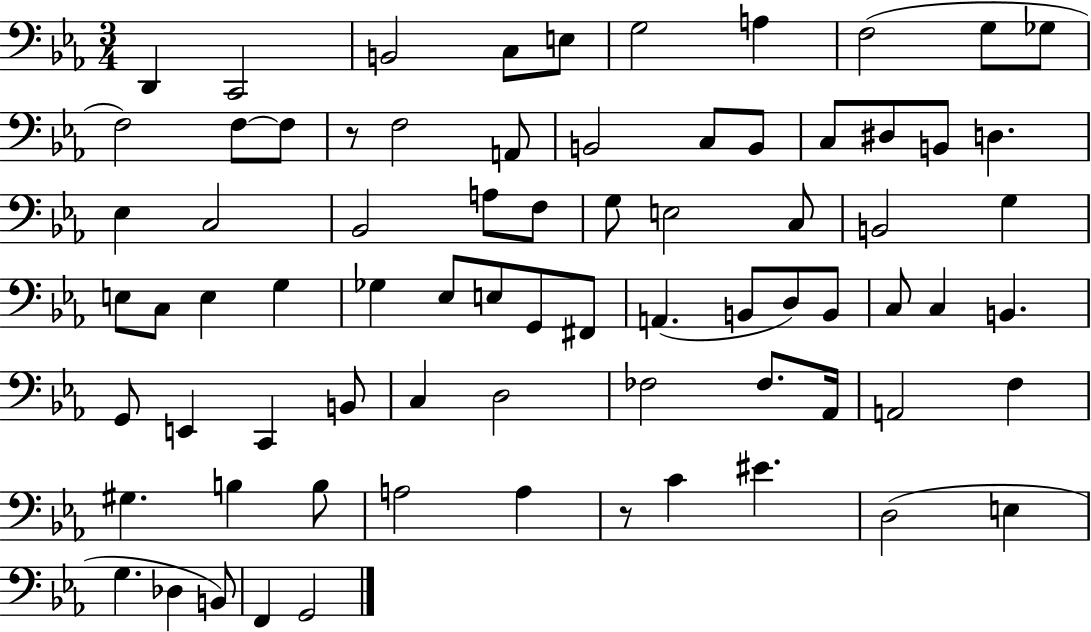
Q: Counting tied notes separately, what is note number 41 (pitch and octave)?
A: F#2